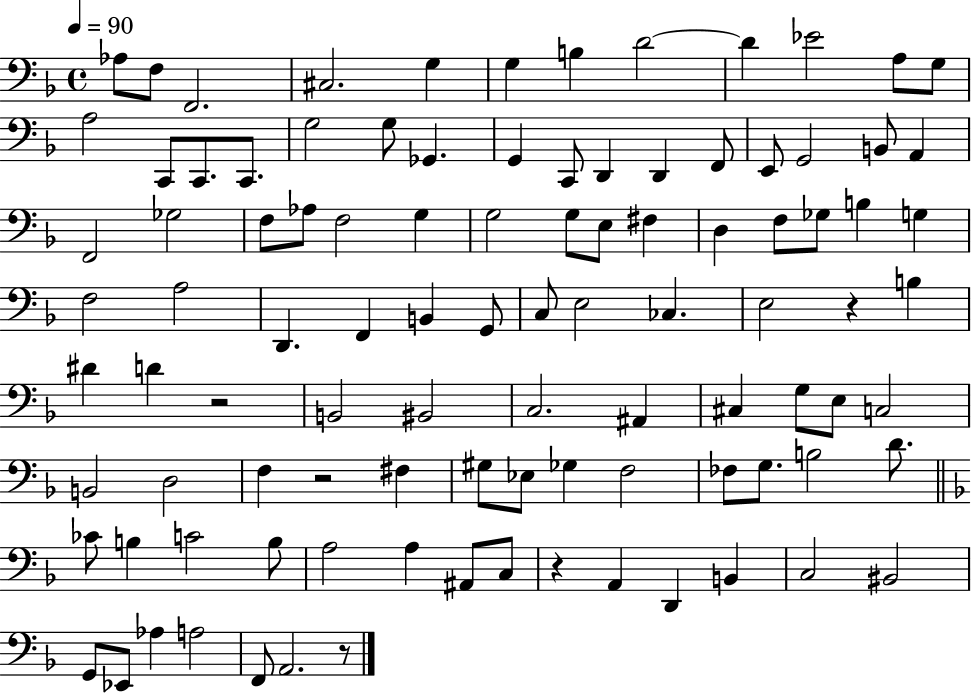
{
  \clef bass
  \time 4/4
  \defaultTimeSignature
  \key f \major
  \tempo 4 = 90
  aes8 f8 f,2. | cis2. g4 | g4 b4 d'2~ | d'4 ees'2 a8 g8 | \break a2 c,8 c,8. c,8. | g2 g8 ges,4. | g,4 c,8 d,4 d,4 f,8 | e,8 g,2 b,8 a,4 | \break f,2 ges2 | f8 aes8 f2 g4 | g2 g8 e8 fis4 | d4 f8 ges8 b4 g4 | \break f2 a2 | d,4. f,4 b,4 g,8 | c8 e2 ces4. | e2 r4 b4 | \break dis'4 d'4 r2 | b,2 bis,2 | c2. ais,4 | cis4 g8 e8 c2 | \break b,2 d2 | f4 r2 fis4 | gis8 ees8 ges4 f2 | fes8 g8. b2 d'8. | \break \bar "||" \break \key d \minor ces'8 b4 c'2 b8 | a2 a4 ais,8 c8 | r4 a,4 d,4 b,4 | c2 bis,2 | \break g,8 ees,8 aes4 a2 | f,8 a,2. r8 | \bar "|."
}